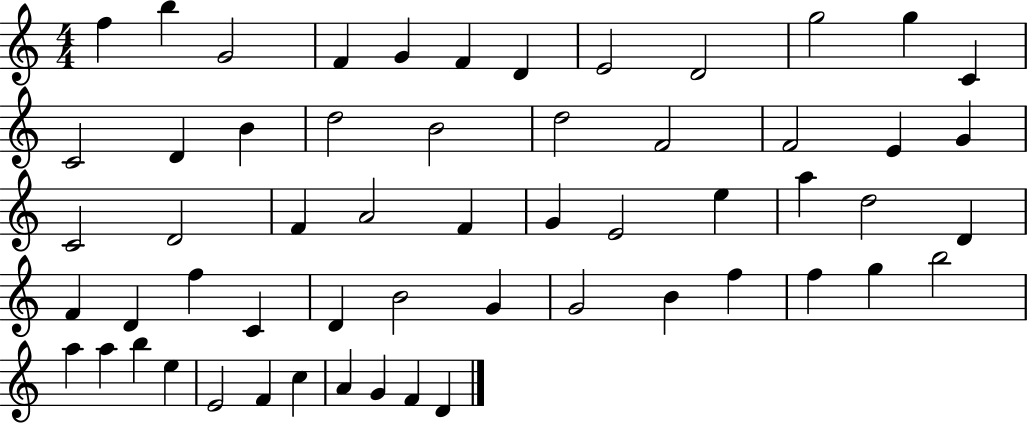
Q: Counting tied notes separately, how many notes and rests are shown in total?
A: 57